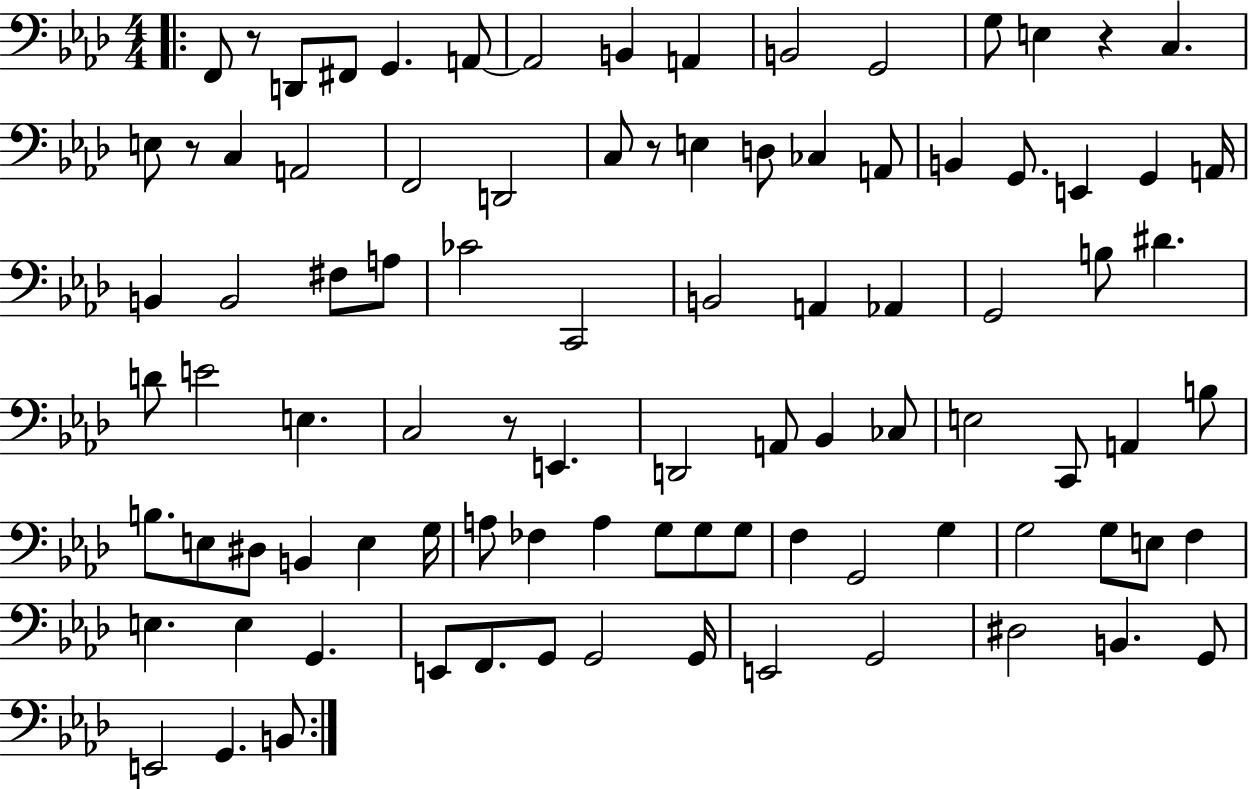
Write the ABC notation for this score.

X:1
T:
M:4/4
L:1/8
K:Ab clef=bass
|: F,, z =D,, ^F,, G,,3 =A,,- | =A,,4 =B,,2 =A,,2 | =B,,4 G,,4 | G, =E,2 z2 C,3 |
=E, z C,2 =A,,4 | F,,4 =D,,4 | C, z =E,2 =D, _C,2 =A,, | =B,,2 G,,3/2 =E,,2 G,,2 =A,,/2 |
=B,,2 =B,,4 ^F, =A, | _C4 =C,,4 | =B,,4 =A,,2 _A,,2 | G,,4 =B, ^D3 |
=D =E4 =E,3 | C,4 z =E,,3 | =D,,4 =A,, B,,2 _C, | =E,4 C,, =A,,2 =B, |
=B,3/2 =E, ^D, =B,,2 =E,2 G,/2 | =A, _F,2 =A,2 G, G, G, | F,2 G,,4 G,2 | G,4 G, =E, F,2 |
=E,3 =E,2 G,,3 | =E,, F,,3/2 G,, G,,4 G,,/2 | =E,,4 G,,4 | ^D,4 =B,,3 G,, |
=E,,4 G,,3 =B,, :|